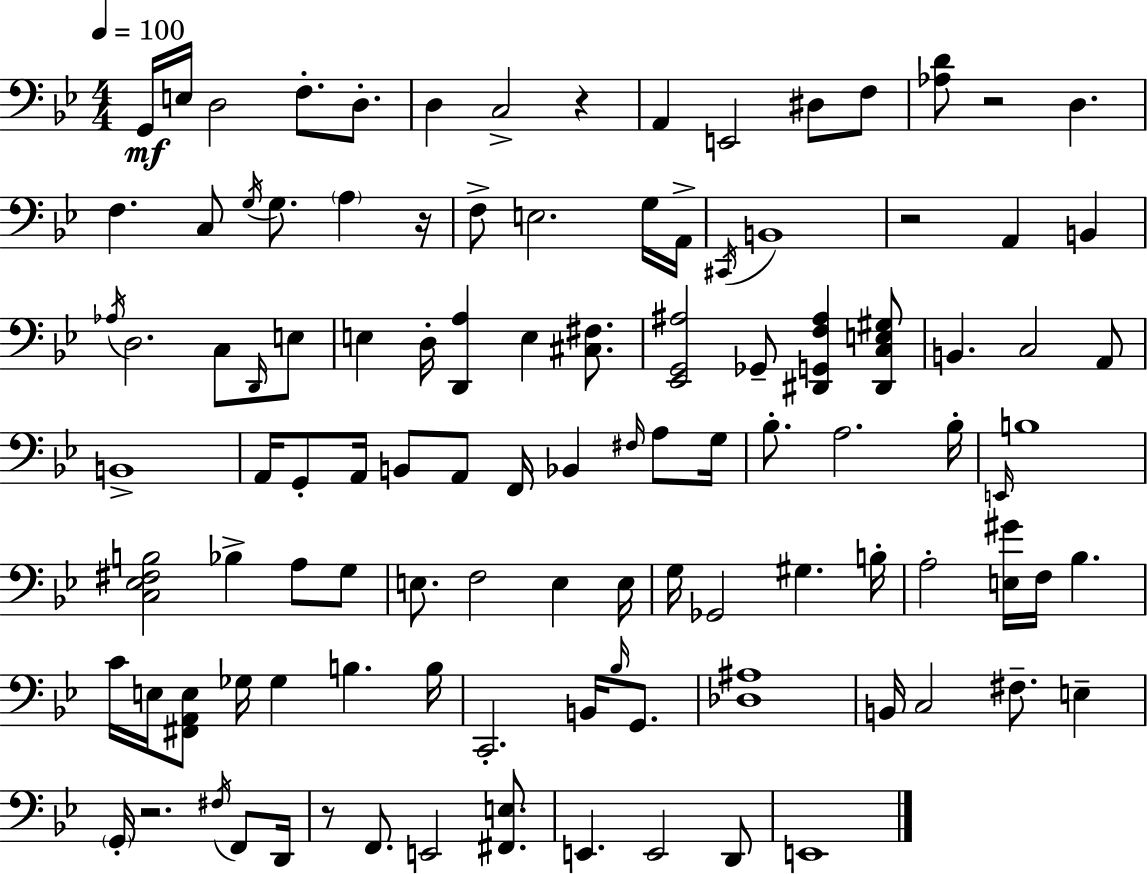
X:1
T:
M:4/4
L:1/8
Q:1/4=100
K:Bb clef=bass
!mf!G,,/2 =E,/2 D,4 .F,3/2 .D,3/2 | D,2 !accent!C,4 z2 | A,,2 =E,,4 ^D, F, | [_A,D] z4 D,3 |
F,3 C, {/G,/2} G,3/2 A,2 z/2 | !accent!F, =E,6 G,/2 !accent!A,,/2 | {/^C,,/2} =B,,8 | z4 A,,2 =B,,2 |
{/_A,/2} D,6 C, {D,,/2} =E, | =E,2 .D,/2 [D,,A,]2 =E,2 [^C,^F,]3/2 | [E,,G,,^A,]4 !tenuto!_G,, [^D,,=G,,F,^A,]2 [^D,,C,=E,^G,] | =B,,3 C,4 A,, |
!accent!=B,,8 | A,,/2 .G,, A,,/2 =B,, A,, F,,/2 _B,,2 {^F,/2} A, G,/2 | .B,3/2 A,6 .B,/2 | {=E,,/2} =B,8 |
[C,E,^F,=B,]4 !accent!_B,2 A, G, | =E,3/2 F,4 =E,2 =E,/2 | G,/2 _G,,4 ^G,3 .=B,/2 | .A,4 [=E,^G]/2 F,/2 B,3 |
C/2 =E,/2 [^F,,A,,=E,] _G,/2 _G,2 =B,3 =B,/2 | .C,,6 =B,,/2 {_B,/2} G,,3/2 | [_D,^A,]8 | =B,,/2 C,4 !tenuto!^F,3/2 !tenuto!=E,2 |
.G,,/2 z6 {/^F,/2} =F,, D,,/2 | z F,,3/2 =E,,4 [^F,,=E,]3/2 | =E,,3 =E,,4 D,, | =E,,8 |]